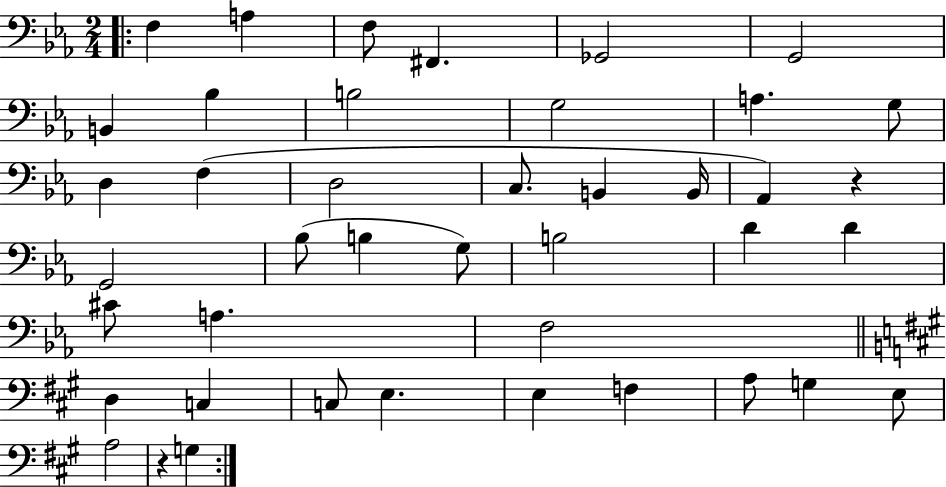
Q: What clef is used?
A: bass